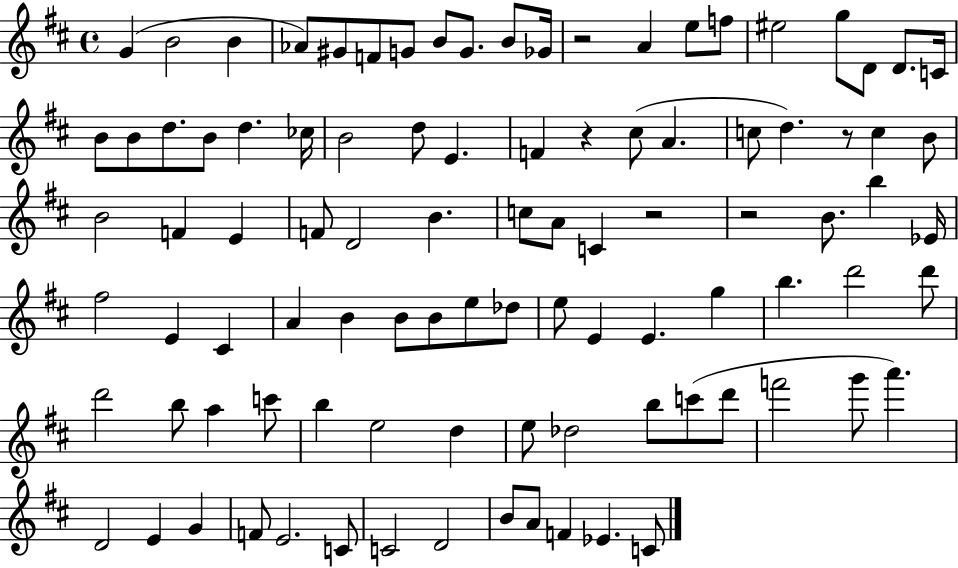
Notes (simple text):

G4/q B4/h B4/q Ab4/e G#4/e F4/e G4/e B4/e G4/e. B4/e Gb4/s R/h A4/q E5/e F5/e E#5/h G5/e D4/e D4/e. C4/s B4/e B4/e D5/e. B4/e D5/q. Cb5/s B4/h D5/e E4/q. F4/q R/q C#5/e A4/q. C5/e D5/q. R/e C5/q B4/e B4/h F4/q E4/q F4/e D4/h B4/q. C5/e A4/e C4/q R/h R/h B4/e. B5/q Eb4/s F#5/h E4/q C#4/q A4/q B4/q B4/e B4/e E5/e Db5/e E5/e E4/q E4/q. G5/q B5/q. D6/h D6/e D6/h B5/e A5/q C6/e B5/q E5/h D5/q E5/e Db5/h B5/e C6/e D6/e F6/h G6/e A6/q. D4/h E4/q G4/q F4/e E4/h. C4/e C4/h D4/h B4/e A4/e F4/q Eb4/q. C4/e